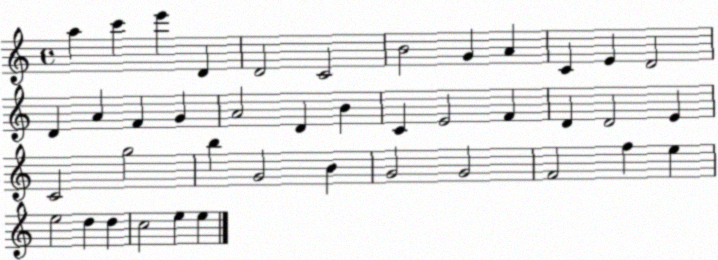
X:1
T:
M:C
L:1/8
K:C
a2 c'2 e'2 D2 | D4 C4 | B4 G2 A2 | C2 E2 D4 |
D2 A2 F2 G2 | A4 D2 B2 | C2 E4 F2 | D2 D4 E2 |
C4 g4 | b2 G4 B2 | G4 G4 | F4 f2 e2 |
e4 d2 d2 | c4 e2 e2 |]